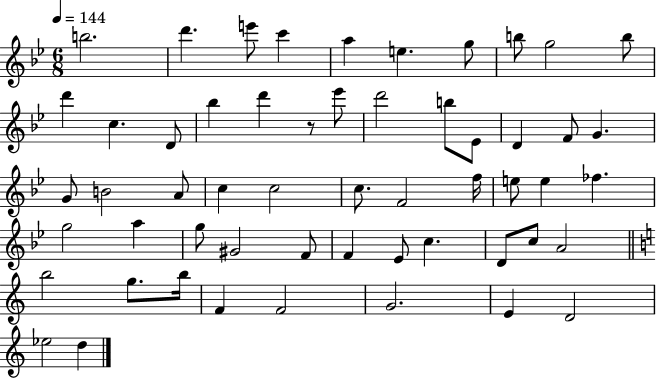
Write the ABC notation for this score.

X:1
T:
M:6/8
L:1/8
Q:1/4=144
K:Bb
=b6 | d'3 =e' c'2 | a2 =e3 g | =b g4 =b |
d'2 c3 D | b2 d'2 z e' | d'4 =b E | D2 F G3 |
G =B4 A | c2 c4 | c3/2 F4 f/2 | =e =e2 _f3 |
g4 a2 | g ^G4 F | F2 E c3 | D c A4 ||
K:C
b4 g3/2 b/2 | F2 F4 | G6 | E2 D4 |
_e4 d2 |]